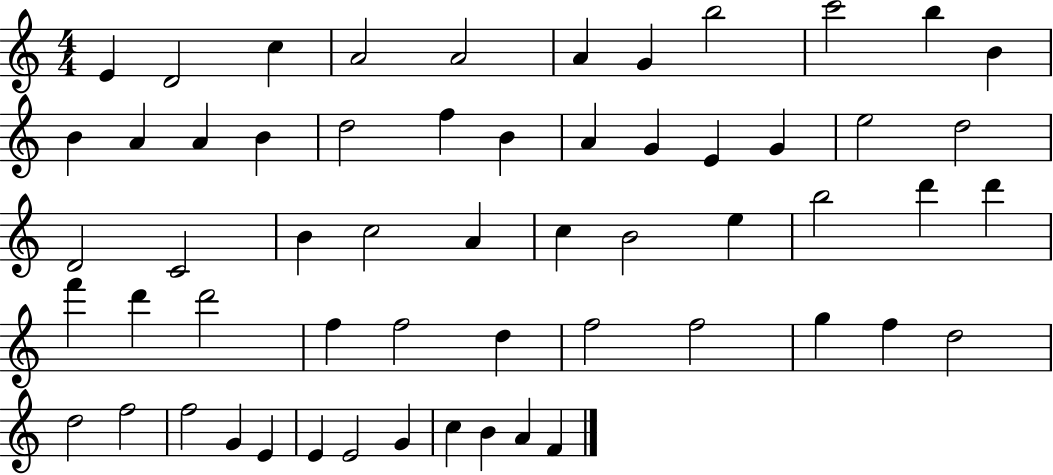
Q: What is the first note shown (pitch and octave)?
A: E4